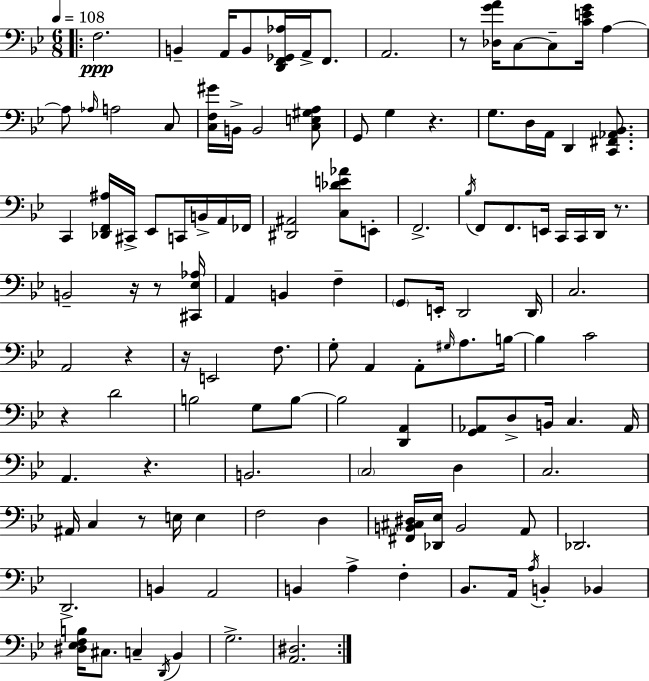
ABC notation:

X:1
T:
M:6/8
L:1/8
Q:1/4=108
K:Bb clef=bass
|: !ppp!F,6 | !tenuto!=B,,2 A,,/2 =B,, [D,,F,,_G,,_A,]/2 !accent!=A,,/2 F,,3/2 | A,,6 | z [_D,GA]/2 C,- !tenuto!C, [C=EG]/2 A,2- |
A, {_A,/2} =A,4 C, | [C,F,^G]/2 !accent!=B,,/2 =B,,4 [C,=E,^G,A,] | G,, G,2 z3 | G,3/2 D,/2 A,,/2 D,,2 [C,,^F,,_A,,B,,]3/2 |
C,,2 [_D,,F,,^A,]/2 !accent!^C,,/2 E,, =C,,/2 !accent!=B,,/2 =A,,/2 _F,,/2 | [^D,,^A,,]4 [C,_D=E_A] .=E,, | !accent!F,,6 | {/B,/2} F,, F,,3/2 =E,,/2 C,,/2 C,,/2 D,,/2 z3/2 |
!tenuto!=B,,4 z/2 z [^C,,E,_A,]/2 | A,,2 =B,,2 !tenuto!F,2 | G,, .=E,,/2 D,,4 D,,/2 | C,6 |
A,,4 z2 | z/2 =E,,4 F,3/2 | .G, A,,2 .A,, {^G,/2} A,3/2 =B,/2- | =B,2 C4 |
z2 D4 | =B,4 G, =B,- | =B,4 [D,,A,,]2 | [G,,_A,,] !accent!D, =B,,/2 C,3 _A,,/2 |
A,,3 z3 | =B,,6 | C,4 D,2 | C,6 |
^A,,/2 C,2 z =E,/2 =E,2 | F,4 D,2 | [^F,,=B,,^C,^D,]/2 [_D,,E,]/2 =B,,4 A,, | _D,,6 |
!accent!D,,6 | =B,,2 A,,4 | =B,,2 !accent!A,2 .F,2 | B,,3/2 A,,/2 {/A,/2} .=B,,2 _B,,2 |
[^D,E,F,=B,]/2 ^C,3/2 !tenuto!=C,2 {/=D,,/2} _B,,2 | !accent!G,6 | [A,,^D,]6 :|